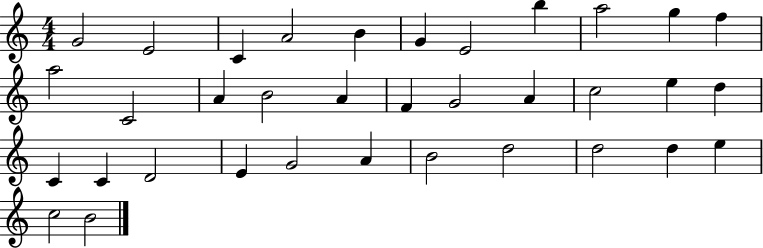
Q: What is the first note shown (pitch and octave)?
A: G4